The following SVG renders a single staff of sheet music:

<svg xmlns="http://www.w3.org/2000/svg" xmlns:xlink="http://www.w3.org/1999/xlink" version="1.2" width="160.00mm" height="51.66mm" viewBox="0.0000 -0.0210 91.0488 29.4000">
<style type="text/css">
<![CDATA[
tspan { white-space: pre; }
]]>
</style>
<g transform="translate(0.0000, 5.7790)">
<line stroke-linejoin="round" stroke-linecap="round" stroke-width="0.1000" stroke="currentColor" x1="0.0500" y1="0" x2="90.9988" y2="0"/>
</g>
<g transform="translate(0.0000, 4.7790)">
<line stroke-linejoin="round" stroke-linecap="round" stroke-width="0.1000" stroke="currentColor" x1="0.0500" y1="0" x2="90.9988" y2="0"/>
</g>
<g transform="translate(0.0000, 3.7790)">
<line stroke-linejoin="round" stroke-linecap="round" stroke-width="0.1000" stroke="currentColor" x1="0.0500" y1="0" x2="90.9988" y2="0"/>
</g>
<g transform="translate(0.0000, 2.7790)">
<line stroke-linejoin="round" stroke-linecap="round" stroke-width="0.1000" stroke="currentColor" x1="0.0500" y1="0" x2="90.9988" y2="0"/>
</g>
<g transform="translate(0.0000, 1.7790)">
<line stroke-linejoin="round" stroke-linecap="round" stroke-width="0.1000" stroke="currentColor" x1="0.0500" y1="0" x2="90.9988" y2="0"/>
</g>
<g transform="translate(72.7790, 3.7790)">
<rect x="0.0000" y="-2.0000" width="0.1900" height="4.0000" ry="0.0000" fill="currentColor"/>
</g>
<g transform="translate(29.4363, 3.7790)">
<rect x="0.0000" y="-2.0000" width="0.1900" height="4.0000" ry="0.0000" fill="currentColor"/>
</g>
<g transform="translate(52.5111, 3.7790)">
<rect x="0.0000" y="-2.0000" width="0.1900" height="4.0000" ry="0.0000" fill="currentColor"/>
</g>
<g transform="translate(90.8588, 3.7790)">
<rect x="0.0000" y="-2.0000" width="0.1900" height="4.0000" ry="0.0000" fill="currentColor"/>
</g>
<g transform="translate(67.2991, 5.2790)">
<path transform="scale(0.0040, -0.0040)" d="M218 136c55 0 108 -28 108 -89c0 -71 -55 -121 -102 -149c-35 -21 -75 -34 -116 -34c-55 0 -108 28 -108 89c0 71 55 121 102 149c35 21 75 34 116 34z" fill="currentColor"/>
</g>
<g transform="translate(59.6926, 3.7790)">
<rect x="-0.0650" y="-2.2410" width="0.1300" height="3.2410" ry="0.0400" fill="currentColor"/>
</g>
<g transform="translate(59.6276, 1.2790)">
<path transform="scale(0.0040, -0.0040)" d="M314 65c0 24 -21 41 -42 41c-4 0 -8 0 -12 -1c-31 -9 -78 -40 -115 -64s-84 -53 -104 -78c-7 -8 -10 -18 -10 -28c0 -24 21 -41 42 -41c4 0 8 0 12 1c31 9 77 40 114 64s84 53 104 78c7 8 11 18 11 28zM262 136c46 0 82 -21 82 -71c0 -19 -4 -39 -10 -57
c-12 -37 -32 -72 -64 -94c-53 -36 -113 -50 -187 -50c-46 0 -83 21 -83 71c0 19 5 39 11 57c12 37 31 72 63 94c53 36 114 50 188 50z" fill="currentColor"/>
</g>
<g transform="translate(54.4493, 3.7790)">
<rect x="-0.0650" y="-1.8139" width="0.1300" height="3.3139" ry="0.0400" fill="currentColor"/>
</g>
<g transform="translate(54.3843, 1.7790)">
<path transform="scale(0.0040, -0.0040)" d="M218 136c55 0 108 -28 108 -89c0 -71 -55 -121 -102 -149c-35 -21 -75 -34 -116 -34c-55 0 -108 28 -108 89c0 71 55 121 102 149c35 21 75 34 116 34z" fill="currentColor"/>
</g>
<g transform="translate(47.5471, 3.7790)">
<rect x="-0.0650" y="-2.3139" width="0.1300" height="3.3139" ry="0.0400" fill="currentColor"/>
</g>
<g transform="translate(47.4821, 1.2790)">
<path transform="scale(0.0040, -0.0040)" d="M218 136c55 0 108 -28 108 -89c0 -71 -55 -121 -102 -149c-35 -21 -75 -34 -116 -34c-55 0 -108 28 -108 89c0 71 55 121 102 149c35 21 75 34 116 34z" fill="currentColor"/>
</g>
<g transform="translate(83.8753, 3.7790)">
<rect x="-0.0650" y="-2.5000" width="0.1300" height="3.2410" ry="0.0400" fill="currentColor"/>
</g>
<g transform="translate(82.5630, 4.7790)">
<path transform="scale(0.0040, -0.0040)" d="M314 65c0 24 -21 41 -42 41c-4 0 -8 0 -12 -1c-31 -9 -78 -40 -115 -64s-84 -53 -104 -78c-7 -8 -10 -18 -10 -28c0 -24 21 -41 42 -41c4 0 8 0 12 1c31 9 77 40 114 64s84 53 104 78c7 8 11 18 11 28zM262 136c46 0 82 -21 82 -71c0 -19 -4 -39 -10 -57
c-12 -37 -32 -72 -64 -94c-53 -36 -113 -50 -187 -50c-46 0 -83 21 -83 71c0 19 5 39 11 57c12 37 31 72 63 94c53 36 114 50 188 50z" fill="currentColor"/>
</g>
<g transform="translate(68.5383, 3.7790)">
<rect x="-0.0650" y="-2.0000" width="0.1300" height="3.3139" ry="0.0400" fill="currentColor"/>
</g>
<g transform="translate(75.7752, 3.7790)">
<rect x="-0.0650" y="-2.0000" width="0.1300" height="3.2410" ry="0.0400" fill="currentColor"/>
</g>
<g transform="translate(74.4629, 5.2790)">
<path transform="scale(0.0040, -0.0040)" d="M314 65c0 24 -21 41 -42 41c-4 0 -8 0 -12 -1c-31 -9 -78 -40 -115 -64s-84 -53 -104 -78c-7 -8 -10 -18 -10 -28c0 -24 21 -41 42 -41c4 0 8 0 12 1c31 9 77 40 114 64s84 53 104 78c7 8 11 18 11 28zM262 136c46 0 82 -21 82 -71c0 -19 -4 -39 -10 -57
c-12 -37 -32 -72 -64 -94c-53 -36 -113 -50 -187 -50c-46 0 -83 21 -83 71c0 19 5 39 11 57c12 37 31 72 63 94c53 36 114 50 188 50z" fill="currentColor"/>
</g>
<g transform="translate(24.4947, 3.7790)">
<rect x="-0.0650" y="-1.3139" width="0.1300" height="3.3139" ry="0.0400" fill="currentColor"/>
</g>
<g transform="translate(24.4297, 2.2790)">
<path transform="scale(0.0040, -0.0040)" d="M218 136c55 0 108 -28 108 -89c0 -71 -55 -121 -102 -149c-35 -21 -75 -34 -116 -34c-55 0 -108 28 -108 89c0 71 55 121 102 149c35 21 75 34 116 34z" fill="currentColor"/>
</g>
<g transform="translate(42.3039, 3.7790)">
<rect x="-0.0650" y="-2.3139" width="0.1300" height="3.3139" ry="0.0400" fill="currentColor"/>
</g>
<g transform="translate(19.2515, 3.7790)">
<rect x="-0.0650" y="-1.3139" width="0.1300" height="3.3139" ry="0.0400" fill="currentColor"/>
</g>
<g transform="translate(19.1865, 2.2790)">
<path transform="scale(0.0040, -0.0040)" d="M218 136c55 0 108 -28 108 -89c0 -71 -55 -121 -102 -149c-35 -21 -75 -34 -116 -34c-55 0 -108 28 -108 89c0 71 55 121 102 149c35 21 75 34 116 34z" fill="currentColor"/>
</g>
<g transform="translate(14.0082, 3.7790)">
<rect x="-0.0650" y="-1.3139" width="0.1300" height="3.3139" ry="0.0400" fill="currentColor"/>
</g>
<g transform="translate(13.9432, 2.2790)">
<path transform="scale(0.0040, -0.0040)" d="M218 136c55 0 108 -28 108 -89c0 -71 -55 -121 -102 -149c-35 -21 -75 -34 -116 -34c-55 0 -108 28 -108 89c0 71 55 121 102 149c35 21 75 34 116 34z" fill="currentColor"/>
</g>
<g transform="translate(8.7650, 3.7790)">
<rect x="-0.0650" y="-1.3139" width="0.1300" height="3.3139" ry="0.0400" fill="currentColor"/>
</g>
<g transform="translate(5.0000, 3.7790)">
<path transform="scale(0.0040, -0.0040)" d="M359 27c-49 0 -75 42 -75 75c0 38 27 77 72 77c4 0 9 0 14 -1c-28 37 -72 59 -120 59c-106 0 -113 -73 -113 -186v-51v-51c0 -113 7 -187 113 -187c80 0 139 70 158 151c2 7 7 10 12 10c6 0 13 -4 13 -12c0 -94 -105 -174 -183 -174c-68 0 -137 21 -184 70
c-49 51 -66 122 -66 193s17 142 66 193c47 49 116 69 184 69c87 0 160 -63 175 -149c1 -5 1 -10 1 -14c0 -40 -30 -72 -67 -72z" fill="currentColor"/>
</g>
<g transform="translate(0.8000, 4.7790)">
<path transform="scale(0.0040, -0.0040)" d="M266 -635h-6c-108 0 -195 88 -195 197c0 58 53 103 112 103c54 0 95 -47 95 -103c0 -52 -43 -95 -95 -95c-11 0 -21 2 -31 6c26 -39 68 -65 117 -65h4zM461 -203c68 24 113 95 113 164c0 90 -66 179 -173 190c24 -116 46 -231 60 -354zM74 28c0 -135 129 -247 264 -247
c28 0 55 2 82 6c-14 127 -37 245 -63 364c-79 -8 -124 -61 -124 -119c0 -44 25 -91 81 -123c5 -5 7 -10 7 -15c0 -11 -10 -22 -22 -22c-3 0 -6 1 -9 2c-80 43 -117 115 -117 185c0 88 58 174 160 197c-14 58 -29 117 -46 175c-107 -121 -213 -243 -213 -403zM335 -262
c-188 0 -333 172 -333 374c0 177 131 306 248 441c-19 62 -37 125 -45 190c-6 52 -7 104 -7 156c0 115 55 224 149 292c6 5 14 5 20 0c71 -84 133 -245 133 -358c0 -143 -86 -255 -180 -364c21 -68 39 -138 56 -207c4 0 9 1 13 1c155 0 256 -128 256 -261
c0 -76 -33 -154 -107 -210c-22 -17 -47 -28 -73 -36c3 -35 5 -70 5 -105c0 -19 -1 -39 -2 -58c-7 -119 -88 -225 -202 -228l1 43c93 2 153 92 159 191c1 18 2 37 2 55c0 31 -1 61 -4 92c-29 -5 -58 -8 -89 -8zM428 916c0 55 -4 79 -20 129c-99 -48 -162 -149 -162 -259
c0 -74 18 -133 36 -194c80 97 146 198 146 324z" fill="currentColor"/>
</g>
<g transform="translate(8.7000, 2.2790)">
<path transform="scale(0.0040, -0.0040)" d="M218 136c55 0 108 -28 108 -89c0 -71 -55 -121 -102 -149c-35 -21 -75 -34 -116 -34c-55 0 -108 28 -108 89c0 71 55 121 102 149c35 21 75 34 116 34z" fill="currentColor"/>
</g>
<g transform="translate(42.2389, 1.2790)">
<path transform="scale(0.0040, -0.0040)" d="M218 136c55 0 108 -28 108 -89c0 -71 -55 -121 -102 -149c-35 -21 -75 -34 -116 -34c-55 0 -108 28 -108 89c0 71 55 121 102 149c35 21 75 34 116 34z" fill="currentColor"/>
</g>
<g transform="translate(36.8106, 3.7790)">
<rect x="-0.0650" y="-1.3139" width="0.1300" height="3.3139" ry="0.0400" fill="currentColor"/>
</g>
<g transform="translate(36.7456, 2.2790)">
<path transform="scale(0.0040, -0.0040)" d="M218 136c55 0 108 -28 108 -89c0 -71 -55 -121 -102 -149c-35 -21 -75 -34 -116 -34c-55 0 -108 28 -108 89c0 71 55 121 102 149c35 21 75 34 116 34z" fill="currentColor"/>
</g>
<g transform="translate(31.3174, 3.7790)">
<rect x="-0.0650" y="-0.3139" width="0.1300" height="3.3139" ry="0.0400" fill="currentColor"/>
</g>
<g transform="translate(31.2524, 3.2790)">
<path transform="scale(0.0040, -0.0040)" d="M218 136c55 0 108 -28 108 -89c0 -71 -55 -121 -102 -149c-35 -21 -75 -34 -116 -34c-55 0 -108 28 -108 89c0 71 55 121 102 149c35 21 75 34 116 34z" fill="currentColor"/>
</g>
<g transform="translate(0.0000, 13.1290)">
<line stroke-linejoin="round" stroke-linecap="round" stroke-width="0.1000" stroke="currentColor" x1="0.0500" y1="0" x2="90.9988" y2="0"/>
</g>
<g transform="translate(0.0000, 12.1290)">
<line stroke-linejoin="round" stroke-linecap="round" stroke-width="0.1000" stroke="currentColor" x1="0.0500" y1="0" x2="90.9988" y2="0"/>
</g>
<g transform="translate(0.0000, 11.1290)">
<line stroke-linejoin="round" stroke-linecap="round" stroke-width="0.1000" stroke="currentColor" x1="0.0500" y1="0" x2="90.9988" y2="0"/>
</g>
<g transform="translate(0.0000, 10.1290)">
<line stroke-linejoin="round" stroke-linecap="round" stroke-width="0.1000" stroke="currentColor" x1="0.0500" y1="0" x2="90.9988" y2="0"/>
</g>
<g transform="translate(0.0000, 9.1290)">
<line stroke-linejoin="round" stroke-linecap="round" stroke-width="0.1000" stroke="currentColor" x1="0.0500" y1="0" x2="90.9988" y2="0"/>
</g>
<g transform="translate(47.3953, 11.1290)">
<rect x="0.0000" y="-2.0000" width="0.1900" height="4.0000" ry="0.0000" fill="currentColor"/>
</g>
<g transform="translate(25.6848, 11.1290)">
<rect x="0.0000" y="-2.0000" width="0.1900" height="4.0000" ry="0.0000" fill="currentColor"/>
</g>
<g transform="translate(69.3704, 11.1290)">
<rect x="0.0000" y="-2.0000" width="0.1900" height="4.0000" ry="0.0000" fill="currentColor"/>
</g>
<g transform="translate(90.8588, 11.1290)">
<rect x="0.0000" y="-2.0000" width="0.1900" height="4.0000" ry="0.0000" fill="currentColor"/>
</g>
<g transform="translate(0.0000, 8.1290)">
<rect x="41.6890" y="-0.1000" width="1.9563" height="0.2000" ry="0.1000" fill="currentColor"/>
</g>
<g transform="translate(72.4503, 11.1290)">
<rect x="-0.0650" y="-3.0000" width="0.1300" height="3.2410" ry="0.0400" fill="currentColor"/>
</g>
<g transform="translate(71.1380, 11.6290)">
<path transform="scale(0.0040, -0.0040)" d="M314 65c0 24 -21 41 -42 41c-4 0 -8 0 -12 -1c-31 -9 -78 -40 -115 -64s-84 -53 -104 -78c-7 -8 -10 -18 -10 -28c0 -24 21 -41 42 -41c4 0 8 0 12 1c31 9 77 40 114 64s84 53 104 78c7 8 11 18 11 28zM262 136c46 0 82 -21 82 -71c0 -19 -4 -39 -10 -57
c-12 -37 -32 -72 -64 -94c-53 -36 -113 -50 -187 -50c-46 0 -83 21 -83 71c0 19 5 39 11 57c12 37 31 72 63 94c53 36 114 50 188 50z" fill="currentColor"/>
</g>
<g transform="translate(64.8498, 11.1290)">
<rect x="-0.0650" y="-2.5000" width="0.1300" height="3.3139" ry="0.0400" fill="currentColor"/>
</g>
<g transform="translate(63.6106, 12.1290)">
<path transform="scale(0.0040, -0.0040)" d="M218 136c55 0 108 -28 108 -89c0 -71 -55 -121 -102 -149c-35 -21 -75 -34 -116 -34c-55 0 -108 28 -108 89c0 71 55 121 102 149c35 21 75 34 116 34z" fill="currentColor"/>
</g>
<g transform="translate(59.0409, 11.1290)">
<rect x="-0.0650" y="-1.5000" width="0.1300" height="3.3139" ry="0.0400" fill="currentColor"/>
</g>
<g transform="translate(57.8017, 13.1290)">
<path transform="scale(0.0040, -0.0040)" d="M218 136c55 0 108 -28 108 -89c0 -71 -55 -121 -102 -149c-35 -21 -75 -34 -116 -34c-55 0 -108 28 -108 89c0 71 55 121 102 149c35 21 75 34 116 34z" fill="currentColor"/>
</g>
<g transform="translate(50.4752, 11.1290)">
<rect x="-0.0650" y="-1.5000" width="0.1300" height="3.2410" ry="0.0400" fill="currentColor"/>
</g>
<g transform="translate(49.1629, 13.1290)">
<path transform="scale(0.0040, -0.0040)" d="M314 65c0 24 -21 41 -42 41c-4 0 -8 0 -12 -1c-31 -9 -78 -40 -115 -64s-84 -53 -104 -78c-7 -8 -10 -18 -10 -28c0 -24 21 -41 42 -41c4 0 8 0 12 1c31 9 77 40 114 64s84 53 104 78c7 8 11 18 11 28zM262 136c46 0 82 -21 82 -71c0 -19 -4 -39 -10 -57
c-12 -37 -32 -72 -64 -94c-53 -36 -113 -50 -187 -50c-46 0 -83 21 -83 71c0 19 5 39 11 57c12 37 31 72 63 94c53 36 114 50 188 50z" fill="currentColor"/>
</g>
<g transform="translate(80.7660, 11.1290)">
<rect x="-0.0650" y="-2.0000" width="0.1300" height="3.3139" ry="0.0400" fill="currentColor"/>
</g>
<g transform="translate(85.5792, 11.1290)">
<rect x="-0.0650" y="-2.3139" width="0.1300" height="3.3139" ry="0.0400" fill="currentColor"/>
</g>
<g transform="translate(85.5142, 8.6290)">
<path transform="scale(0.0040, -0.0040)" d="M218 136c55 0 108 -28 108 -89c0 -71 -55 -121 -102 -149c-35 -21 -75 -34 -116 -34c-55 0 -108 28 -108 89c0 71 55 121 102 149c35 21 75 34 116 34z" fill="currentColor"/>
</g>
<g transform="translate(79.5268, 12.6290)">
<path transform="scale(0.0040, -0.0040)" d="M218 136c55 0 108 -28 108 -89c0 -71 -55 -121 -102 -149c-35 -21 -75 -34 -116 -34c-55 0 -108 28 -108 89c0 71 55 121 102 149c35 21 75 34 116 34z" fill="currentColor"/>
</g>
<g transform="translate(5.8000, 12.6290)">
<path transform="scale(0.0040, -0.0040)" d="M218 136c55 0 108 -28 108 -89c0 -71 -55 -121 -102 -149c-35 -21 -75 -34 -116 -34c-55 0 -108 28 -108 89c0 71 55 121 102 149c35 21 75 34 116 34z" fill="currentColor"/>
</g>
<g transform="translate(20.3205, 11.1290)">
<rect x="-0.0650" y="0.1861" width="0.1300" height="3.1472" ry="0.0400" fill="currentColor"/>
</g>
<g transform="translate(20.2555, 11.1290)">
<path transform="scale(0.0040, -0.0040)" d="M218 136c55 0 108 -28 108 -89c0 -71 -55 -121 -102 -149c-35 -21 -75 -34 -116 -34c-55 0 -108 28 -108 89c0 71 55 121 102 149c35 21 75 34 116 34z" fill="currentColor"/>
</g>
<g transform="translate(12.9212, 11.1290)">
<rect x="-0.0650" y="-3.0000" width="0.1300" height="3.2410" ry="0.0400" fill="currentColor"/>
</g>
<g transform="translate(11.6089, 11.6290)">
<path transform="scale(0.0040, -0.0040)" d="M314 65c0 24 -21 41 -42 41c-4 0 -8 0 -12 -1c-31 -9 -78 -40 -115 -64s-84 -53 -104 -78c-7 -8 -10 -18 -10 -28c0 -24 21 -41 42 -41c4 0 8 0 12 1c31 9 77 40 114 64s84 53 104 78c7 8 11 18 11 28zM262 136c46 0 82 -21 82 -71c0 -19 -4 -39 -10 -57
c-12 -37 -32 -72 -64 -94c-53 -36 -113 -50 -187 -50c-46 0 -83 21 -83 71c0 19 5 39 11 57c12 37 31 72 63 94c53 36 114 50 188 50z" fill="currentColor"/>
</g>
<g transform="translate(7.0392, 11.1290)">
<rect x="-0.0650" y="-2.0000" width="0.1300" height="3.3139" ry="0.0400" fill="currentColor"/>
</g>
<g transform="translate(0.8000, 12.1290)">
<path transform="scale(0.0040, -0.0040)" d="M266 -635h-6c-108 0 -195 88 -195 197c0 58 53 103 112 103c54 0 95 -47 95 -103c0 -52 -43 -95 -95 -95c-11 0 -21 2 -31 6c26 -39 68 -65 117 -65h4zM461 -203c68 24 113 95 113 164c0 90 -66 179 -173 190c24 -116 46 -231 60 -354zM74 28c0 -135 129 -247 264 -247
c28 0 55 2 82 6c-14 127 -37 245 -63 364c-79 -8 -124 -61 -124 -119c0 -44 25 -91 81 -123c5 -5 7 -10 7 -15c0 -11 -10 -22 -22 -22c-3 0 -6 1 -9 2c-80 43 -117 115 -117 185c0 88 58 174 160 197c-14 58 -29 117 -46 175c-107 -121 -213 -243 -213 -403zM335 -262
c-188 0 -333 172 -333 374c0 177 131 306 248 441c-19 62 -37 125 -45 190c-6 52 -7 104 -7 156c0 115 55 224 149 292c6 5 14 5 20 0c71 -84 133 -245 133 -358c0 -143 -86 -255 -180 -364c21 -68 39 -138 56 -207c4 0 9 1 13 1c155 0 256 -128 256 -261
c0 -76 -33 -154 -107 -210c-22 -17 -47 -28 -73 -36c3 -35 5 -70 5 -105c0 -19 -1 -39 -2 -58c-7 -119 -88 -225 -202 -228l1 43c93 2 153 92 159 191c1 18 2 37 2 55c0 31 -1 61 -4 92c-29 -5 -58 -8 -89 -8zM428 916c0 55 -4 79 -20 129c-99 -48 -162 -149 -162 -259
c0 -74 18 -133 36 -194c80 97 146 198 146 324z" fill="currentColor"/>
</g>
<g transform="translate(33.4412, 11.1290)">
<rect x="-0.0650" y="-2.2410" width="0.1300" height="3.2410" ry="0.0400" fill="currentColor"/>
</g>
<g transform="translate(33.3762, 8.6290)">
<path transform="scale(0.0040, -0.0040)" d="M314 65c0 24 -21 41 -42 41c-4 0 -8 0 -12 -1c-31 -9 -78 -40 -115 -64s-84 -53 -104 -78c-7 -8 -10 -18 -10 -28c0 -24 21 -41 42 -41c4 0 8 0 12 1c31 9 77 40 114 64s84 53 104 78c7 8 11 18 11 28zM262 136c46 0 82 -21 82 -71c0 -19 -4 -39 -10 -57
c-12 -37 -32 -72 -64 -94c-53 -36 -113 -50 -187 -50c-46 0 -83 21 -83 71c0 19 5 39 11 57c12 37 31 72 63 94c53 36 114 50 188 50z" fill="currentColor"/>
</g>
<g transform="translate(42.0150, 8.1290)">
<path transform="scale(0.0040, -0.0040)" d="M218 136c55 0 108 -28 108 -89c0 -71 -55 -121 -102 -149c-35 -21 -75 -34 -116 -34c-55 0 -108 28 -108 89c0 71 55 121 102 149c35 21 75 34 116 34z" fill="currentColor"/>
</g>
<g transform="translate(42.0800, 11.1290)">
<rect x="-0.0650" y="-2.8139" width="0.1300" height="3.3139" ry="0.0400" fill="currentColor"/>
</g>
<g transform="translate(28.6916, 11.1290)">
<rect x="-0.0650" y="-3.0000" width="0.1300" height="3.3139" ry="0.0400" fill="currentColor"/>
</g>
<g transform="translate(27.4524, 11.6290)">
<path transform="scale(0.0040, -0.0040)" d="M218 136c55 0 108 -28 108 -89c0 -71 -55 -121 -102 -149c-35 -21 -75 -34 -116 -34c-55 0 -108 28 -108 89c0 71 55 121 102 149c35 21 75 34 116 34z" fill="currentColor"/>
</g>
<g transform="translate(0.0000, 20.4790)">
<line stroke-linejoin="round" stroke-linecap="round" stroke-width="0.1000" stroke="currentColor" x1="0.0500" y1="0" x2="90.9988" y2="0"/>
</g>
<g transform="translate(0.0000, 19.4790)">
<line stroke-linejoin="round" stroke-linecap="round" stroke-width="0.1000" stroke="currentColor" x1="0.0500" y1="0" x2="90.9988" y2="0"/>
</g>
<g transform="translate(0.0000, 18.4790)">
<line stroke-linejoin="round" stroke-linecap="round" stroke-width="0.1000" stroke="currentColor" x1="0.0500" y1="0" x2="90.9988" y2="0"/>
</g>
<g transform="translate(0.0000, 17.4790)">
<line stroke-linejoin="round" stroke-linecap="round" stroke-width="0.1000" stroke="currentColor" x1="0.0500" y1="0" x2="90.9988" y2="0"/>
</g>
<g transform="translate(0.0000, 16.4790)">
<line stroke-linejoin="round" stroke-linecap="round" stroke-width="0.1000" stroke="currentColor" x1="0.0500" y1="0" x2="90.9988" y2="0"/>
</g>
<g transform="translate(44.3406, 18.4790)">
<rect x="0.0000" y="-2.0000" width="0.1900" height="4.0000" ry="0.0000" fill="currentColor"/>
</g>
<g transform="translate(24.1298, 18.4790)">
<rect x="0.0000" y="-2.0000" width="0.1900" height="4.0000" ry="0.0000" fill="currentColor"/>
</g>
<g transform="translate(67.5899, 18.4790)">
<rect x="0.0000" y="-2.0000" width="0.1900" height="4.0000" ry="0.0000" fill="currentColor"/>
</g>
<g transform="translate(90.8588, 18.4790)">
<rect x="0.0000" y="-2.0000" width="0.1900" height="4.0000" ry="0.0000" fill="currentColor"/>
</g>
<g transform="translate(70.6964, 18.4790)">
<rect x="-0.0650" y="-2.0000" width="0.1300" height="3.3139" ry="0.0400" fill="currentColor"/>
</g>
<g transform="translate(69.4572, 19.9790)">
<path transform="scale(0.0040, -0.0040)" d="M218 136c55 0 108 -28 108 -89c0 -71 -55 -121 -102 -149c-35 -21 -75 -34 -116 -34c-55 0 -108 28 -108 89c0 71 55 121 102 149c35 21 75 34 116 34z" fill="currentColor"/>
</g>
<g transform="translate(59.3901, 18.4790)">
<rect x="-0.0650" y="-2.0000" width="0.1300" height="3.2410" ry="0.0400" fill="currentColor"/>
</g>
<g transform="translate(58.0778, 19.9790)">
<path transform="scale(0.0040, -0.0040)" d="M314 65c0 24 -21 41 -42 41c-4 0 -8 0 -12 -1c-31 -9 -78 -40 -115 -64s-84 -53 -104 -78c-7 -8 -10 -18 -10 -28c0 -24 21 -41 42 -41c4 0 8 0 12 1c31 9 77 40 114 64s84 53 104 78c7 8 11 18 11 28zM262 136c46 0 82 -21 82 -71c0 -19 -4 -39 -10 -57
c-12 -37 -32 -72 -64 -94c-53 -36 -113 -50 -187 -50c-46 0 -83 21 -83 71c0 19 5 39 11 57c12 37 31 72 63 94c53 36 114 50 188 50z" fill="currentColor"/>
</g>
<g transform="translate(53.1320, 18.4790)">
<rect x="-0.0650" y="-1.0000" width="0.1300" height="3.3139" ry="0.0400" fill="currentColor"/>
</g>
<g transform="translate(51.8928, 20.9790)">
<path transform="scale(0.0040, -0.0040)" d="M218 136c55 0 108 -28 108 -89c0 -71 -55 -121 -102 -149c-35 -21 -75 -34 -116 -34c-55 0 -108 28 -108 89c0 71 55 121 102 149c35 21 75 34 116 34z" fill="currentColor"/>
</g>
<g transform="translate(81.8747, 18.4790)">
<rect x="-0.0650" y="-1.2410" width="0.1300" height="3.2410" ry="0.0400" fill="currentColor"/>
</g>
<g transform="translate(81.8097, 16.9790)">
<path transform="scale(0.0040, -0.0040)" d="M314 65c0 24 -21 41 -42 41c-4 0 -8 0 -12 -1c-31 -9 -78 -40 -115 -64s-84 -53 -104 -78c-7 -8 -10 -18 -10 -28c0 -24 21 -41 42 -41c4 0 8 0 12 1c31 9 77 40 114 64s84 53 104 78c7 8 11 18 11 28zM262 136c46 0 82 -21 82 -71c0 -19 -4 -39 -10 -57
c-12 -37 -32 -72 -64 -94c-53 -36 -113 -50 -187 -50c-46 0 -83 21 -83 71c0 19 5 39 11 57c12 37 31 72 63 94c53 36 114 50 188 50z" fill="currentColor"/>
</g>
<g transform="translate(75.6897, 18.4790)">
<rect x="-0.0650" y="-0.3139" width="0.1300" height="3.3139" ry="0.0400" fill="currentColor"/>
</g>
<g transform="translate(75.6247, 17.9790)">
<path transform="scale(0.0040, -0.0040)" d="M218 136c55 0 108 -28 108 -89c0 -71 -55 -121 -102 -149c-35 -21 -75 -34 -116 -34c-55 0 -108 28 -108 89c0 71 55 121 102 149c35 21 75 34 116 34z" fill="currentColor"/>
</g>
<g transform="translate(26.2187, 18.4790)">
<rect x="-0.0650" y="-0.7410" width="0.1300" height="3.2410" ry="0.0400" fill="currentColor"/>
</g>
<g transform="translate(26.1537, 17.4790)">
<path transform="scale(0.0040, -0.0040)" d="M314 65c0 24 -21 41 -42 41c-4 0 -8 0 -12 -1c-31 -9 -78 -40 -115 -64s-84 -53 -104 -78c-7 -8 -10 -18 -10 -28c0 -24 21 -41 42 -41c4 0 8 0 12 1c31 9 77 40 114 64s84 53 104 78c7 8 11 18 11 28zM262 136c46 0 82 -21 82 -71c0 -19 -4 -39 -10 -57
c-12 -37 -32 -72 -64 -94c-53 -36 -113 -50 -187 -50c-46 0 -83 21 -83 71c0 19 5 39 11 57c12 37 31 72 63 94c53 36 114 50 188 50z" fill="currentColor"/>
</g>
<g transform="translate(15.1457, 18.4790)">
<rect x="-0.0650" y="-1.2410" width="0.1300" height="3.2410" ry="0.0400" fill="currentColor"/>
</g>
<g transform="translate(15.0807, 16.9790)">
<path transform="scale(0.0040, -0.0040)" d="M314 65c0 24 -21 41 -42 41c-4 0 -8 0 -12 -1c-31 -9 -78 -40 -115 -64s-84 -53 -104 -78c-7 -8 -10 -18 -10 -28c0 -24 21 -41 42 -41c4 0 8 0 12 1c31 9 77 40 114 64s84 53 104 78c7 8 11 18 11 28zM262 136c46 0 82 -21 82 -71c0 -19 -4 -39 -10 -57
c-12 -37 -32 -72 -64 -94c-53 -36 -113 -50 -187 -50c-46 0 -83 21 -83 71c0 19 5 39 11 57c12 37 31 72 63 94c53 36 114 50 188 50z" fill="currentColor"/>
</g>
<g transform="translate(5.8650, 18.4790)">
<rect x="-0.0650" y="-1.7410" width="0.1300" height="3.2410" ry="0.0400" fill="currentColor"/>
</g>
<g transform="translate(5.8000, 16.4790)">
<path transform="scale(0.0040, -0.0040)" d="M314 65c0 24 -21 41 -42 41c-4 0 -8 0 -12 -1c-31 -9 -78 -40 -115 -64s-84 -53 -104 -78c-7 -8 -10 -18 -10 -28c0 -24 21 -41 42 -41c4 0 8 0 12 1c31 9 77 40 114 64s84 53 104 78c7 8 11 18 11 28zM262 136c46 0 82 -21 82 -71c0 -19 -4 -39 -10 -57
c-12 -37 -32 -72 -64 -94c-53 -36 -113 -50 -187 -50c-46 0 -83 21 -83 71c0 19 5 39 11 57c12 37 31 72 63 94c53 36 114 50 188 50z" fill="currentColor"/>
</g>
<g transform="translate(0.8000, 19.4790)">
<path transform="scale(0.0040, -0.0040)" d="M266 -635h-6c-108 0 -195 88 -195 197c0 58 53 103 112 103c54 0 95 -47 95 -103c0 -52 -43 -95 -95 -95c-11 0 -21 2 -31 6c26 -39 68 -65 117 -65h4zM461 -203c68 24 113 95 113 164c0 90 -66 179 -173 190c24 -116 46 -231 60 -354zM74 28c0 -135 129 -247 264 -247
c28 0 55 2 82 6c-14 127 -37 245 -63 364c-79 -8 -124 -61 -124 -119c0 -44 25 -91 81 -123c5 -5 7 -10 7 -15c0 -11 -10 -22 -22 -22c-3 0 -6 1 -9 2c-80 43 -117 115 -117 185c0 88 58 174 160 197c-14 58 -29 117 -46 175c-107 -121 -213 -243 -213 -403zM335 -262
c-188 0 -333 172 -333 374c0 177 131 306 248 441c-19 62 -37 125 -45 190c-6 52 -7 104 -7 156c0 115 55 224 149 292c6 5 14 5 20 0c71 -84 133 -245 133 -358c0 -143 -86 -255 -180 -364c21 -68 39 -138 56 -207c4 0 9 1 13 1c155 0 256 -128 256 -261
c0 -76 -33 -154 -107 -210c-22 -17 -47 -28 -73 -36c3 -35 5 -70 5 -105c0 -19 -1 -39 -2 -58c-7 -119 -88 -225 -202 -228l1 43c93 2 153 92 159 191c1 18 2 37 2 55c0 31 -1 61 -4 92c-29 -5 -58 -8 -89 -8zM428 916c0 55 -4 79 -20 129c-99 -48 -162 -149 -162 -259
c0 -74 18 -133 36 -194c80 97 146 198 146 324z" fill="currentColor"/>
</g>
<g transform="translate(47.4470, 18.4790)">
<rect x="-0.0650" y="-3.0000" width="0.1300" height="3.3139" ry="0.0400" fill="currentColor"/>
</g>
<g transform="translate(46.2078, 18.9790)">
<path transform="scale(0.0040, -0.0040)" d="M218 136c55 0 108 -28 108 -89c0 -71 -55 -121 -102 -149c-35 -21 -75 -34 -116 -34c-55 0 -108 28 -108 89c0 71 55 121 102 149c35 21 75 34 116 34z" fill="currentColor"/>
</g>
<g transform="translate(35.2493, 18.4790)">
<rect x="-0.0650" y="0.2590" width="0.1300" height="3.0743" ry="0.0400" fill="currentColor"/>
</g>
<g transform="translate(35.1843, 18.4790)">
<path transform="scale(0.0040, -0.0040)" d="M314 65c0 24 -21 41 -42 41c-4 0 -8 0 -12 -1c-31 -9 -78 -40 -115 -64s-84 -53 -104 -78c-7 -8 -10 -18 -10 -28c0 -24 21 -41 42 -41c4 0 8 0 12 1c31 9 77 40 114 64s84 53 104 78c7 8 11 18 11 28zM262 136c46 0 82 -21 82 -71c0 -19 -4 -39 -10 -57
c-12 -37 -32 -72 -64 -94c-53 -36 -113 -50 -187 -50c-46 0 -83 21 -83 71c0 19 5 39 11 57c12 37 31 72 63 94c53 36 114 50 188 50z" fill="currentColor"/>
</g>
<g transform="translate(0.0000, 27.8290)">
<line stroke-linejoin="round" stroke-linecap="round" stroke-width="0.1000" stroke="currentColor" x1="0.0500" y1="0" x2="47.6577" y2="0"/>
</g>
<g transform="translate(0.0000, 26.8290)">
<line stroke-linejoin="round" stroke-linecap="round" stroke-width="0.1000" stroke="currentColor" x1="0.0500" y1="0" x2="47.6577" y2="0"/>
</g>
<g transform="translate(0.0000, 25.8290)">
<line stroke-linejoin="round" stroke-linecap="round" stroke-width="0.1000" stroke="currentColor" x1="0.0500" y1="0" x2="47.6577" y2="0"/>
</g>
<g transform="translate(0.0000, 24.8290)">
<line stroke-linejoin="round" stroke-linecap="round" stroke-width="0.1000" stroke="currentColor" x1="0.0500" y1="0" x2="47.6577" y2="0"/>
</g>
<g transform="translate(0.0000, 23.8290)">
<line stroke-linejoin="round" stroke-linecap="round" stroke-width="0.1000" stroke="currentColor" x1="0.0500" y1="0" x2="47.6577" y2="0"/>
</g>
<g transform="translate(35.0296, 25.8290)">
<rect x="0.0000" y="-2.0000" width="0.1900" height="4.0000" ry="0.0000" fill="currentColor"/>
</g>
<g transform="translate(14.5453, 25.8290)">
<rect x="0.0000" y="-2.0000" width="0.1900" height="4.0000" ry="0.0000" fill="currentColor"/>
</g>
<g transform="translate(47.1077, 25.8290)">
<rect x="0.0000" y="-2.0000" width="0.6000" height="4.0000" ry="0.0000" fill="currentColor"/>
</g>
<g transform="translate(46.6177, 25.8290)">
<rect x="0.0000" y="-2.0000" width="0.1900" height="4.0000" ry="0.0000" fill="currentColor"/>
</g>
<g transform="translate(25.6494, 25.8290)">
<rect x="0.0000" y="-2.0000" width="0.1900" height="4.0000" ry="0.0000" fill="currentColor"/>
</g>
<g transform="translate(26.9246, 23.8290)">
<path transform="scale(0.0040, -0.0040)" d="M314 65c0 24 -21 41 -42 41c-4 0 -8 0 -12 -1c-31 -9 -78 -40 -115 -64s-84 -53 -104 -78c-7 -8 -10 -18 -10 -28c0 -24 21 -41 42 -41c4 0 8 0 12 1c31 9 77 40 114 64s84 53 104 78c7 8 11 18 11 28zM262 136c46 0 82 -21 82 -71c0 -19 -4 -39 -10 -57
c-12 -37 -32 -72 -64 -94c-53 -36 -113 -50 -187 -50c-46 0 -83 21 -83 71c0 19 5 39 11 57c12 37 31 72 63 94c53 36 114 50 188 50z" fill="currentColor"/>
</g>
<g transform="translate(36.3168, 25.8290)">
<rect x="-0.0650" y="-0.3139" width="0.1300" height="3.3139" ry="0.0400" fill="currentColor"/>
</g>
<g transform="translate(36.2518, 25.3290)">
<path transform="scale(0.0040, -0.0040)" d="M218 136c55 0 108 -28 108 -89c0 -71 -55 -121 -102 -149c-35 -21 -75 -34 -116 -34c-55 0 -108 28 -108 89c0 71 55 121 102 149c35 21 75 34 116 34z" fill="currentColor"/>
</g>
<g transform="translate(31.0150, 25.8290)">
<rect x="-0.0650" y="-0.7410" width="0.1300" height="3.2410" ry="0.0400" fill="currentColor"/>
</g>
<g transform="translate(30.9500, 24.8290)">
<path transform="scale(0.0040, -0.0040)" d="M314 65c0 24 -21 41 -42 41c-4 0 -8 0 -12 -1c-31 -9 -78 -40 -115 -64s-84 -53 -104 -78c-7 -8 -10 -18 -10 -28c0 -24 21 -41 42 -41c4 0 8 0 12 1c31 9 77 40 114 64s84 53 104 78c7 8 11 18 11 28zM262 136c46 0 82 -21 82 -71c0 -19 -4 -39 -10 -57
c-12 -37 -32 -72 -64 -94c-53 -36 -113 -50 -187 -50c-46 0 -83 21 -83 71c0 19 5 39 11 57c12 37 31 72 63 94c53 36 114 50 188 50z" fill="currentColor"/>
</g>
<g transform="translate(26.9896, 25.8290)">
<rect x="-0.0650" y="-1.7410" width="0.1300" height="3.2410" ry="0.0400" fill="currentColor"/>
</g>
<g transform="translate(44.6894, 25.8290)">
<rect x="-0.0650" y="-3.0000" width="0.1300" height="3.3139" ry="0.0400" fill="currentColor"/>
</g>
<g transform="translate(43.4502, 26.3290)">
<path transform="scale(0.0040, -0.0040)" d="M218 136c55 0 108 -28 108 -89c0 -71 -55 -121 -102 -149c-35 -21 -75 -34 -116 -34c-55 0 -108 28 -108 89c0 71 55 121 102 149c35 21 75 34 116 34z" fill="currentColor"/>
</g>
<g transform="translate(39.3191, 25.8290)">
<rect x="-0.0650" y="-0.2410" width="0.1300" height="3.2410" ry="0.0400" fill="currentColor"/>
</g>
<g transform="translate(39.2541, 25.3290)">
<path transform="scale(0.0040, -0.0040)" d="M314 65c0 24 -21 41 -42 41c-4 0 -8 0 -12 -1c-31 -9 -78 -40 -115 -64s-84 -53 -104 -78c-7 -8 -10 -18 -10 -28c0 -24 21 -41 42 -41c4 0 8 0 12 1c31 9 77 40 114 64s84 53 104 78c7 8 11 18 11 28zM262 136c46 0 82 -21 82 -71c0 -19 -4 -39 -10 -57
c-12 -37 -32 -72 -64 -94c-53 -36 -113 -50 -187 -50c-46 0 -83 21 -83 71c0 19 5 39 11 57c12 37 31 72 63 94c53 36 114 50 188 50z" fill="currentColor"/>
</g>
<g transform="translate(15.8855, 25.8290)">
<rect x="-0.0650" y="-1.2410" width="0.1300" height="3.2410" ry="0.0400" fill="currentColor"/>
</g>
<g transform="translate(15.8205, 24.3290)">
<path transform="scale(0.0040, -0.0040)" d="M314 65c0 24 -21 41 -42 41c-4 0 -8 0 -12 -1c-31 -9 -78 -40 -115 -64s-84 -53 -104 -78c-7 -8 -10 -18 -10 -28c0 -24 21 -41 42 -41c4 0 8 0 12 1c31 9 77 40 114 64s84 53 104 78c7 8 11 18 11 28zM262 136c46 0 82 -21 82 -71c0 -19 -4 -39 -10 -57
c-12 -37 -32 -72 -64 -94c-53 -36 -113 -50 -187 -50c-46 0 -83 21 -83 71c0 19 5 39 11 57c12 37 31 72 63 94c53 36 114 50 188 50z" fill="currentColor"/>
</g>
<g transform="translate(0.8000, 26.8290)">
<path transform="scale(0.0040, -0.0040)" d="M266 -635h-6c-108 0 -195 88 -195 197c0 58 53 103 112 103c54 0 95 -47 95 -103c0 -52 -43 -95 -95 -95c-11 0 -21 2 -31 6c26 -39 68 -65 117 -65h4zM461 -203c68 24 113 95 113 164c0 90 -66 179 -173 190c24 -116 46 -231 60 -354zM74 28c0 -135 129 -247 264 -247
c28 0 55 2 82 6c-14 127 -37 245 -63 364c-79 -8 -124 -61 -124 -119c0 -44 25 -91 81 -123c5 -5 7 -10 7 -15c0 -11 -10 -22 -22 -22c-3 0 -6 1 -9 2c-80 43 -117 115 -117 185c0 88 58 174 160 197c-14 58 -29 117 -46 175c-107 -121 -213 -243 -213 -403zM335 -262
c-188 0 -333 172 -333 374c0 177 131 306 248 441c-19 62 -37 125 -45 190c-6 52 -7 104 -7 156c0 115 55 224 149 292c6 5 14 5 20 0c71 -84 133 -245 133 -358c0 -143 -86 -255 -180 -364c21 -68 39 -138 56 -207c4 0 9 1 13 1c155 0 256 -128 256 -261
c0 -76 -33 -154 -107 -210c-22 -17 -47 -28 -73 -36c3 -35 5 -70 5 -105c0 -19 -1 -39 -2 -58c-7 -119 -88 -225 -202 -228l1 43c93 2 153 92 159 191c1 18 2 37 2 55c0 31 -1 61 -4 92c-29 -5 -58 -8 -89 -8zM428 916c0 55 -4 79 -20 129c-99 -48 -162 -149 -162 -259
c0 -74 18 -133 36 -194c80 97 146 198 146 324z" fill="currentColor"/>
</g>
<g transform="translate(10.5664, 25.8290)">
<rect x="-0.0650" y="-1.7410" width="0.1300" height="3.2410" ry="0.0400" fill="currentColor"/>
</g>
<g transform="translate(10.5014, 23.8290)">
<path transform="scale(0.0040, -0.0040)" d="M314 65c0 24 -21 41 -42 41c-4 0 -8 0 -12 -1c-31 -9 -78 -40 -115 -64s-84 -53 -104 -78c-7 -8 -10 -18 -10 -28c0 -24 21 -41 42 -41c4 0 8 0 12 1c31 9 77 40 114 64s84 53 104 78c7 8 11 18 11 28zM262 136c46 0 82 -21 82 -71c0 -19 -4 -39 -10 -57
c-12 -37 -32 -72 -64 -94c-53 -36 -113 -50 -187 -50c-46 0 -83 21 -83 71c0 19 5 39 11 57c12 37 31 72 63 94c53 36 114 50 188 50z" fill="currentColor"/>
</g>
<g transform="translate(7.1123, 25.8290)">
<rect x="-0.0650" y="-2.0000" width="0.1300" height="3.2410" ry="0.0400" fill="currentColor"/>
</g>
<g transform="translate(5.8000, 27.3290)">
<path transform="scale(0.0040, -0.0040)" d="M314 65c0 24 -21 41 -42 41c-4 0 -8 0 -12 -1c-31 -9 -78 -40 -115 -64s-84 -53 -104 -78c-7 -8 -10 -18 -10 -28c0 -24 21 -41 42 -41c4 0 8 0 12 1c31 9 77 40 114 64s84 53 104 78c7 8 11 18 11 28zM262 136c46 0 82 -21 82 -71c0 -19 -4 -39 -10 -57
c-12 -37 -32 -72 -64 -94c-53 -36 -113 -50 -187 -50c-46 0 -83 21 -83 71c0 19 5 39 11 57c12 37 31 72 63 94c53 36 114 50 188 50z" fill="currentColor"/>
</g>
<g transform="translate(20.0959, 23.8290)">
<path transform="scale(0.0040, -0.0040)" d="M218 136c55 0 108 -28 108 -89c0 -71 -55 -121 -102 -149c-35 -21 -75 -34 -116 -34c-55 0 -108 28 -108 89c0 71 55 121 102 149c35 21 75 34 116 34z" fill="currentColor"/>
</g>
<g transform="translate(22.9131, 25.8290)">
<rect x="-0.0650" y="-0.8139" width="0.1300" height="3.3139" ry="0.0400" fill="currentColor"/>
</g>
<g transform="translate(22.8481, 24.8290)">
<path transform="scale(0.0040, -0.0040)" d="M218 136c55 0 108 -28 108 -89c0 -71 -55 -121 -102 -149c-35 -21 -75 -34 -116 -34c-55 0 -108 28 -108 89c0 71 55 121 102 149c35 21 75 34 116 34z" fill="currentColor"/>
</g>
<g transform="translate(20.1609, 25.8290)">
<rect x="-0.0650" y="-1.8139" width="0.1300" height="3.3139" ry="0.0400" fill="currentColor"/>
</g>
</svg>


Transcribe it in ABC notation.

X:1
T:
M:C
L:1/8
K:C
e2 e2 e2 e2 | c2 e2 g2 g2 | f2 g4 F2 | F4 G4 |
F2 A4 B2 | A2 g4 a2 | E4 E2 G2 | A4 F2 g2 |
f4 e4 | d4 B4 | A2 D2 F4 | F2 c2 e4 |
F4 f4 | e4 f2 d2 | f4 d4 | c2 c4 A2 |]